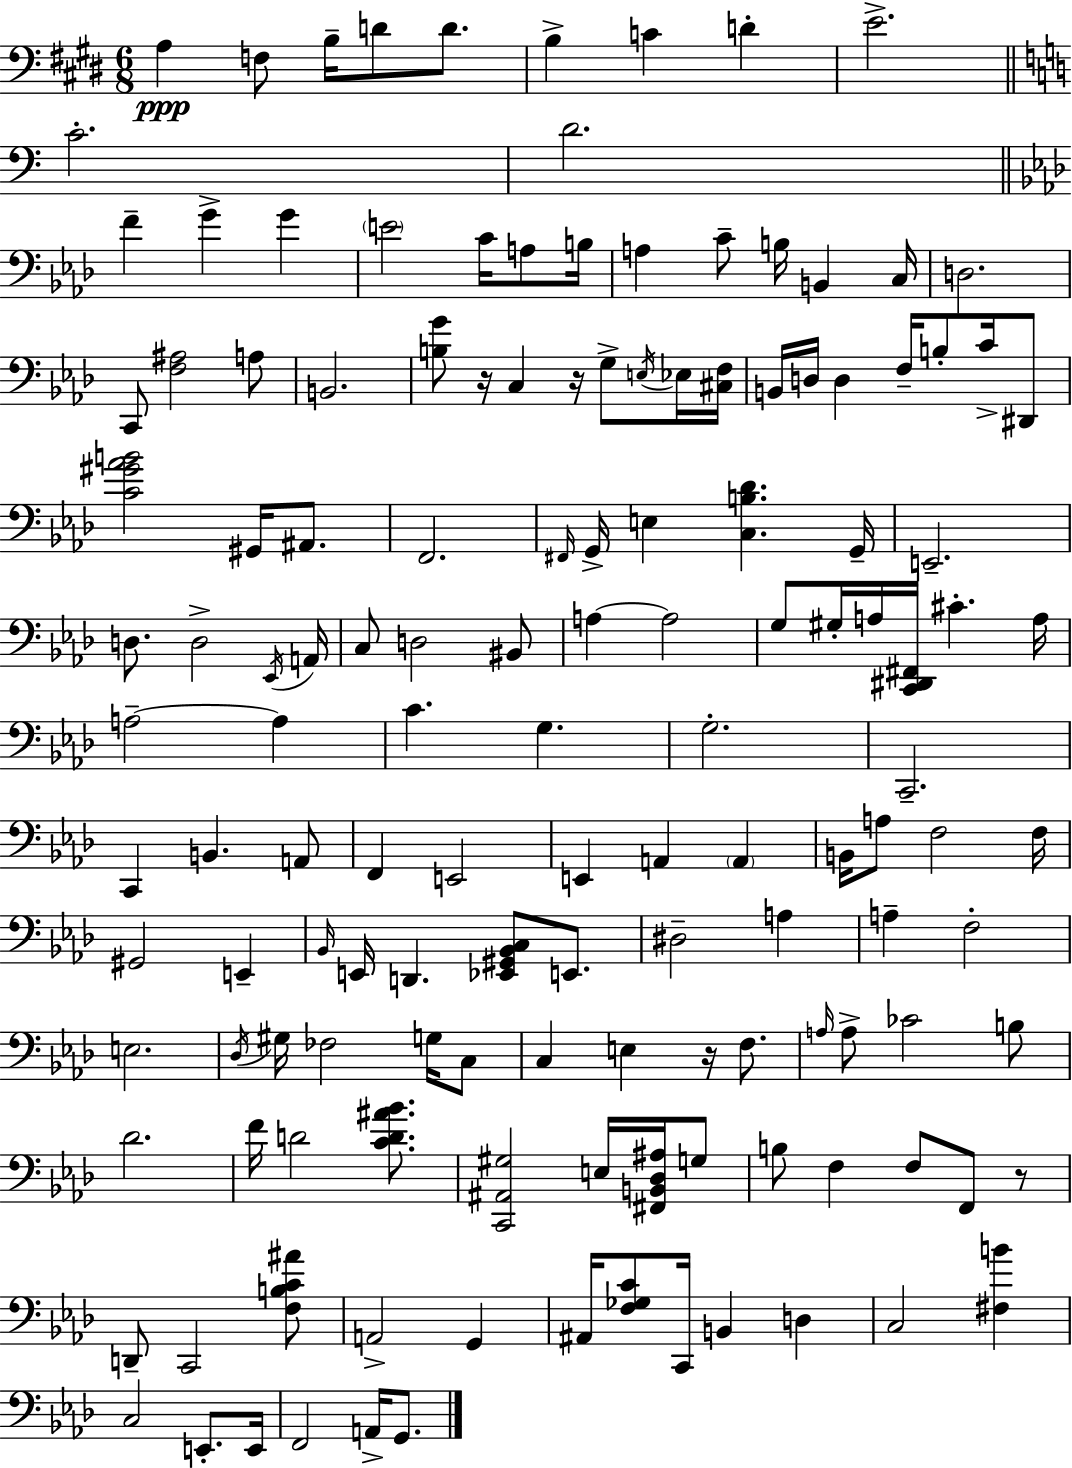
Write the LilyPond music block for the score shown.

{
  \clef bass
  \numericTimeSignature
  \time 6/8
  \key e \major
  a4\ppp f8 b16-- d'8 d'8. | b4-> c'4 d'4-. | e'2.-> | \bar "||" \break \key c \major c'2.-. | d'2. | \bar "||" \break \key aes \major f'4-- g'4-> g'4 | \parenthesize e'2 c'16 a8 b16 | a4 c'8-- b16 b,4 c16 | d2. | \break c,8 <f ais>2 a8 | b,2. | <b g'>8 r16 c4 r16 g8-> \acciaccatura { e16 } ees16 <cis f>16 | b,16 d16 d4 f16-- b8-. c'16-> dis,8 | \break <c' gis' aes' b'>2 gis,16 ais,8. | f,2. | \grace { fis,16 } g,16-> e4 <c b des'>4. g,16-- | e,2.-- | \break d8. d2-> \acciaccatura { ees,16 } a,16 | c8 d2 bis,8 | a4~ a2 | g8 gis16-. a16 <c, dis, fis,>16 cis'4.-. a16 | \break a2--~ a4 | c'4. g4. | g2.-. | c,2.-- | \break c,4 b,4. a,8 | f,4 e,2 | e,4 a,4 \parenthesize a,4 | b,16 a8 f2 f16 | \break gis,2 e,4-- | \grace { bes,16 } e,16 d,4. <ees, gis, bes, c>8 e,8. | dis2-- a4 | a4-- f2-. | \break e2. | \acciaccatura { des16 } gis16 fes2 g16 c8 | c4 e4 r16 f8. | \grace { a16 } a8-> ces'2 b8 | \break des'2. | f'16 d'2 <c' d' ais' bes'>8. | <c, ais, gis>2 e16 <fis, b, des ais>16 g8 | b8 f4 f8 f,8 r8 | \break d,8-- c,2 <f b c' ais'>8 | a,2-> g,4 | ais,16 <f ges c'>8 c,16 b,4 d4 | c2 <fis b'>4 | \break c2 e,8.-. e,16 | f,2 a,16-> g,8. | \bar "|."
}